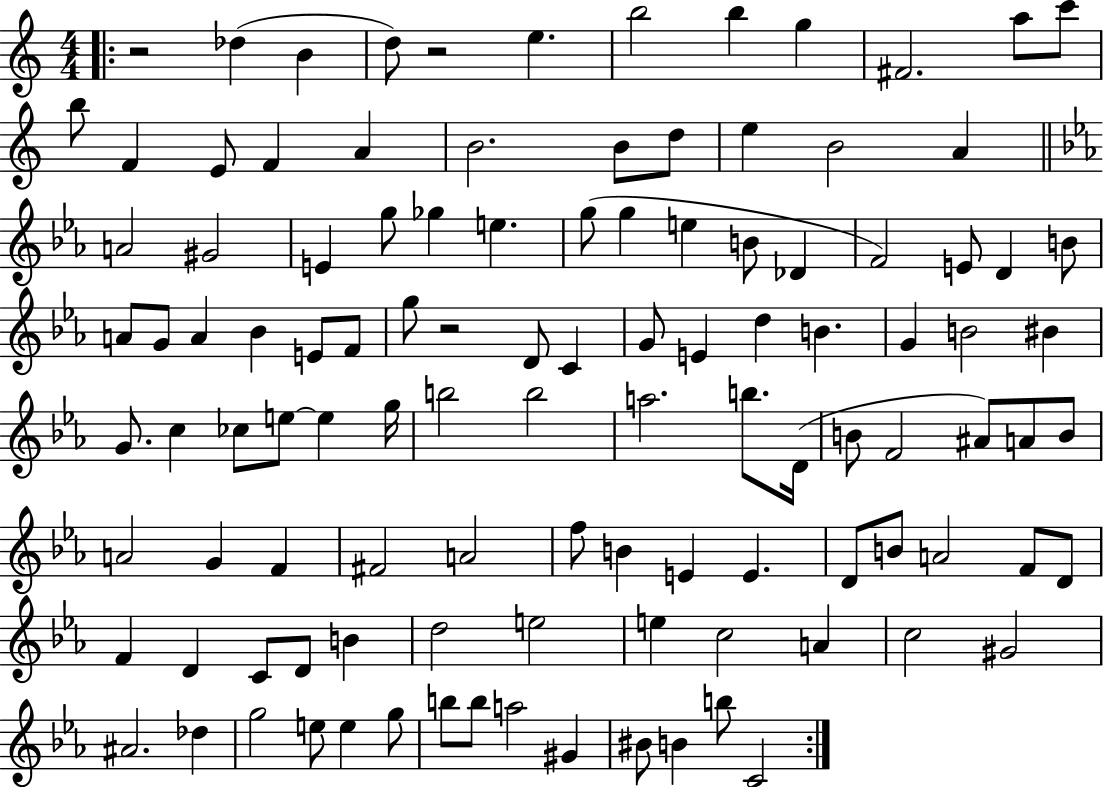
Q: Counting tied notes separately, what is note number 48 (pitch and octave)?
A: D5